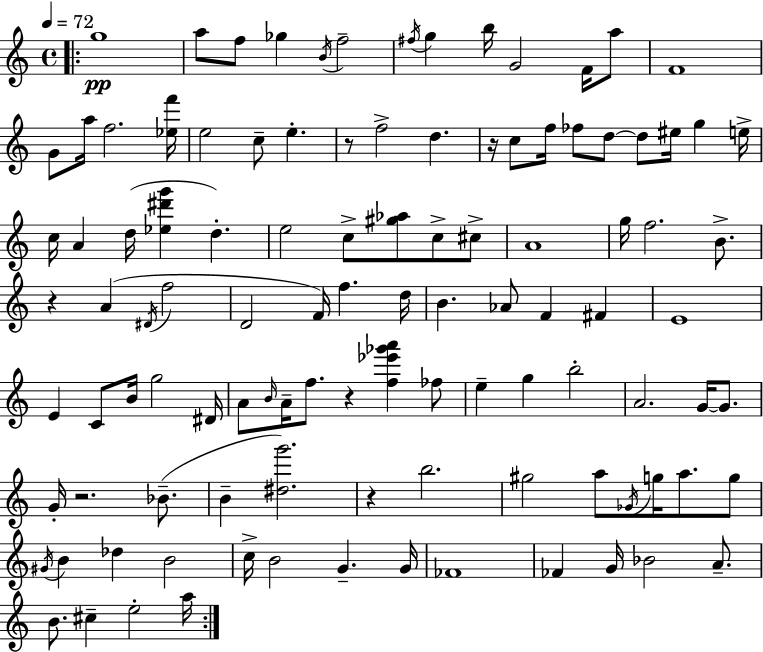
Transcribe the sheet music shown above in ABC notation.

X:1
T:
M:C
L:1/8
Q:1/4=72
K:Am
|: !pp!g8 | a f _g2 {/B/2} !tenuto!f4 | {/^f/2} g2 b/2 G4 =F/2 a | F8 |
G a/2 f6 [_ef']/2 | e4 !tenuto!c .e3 | z !accent!f4 d3 | z/2 c f/2 _f d- d ^e/2 g2 !accent!=e/2 |
c/2 A2 (d/2 [_e^d'g']2 .=d3) | e4 !accent!c [^g_a] !accent!c !accent!^c | A8 | g/2 f6 !accent!B3/2 |
z2 (A2 {/^D/2} f4 | D4 F/2) f3 d/2 | B3 _A F2 ^F2 | E8 |
E2 C B/2 g4 ^D/2 | A {B/2} !tenuto!A/2 f3/2 z2 [f_e'_g'a']2 _f | !tenuto!e2 g2 .b4 | A6 G/2- G3/2 |
.G/2 z6 (!tenuto!_B3/2 | !tenuto!B2 [^dg']6) | z2 b6 | ^g4 a {/_G/2} =g/2 a3/2 =g |
{/^G/2} B2 _d2 B4 | !accent!c/2 B4 !tenuto!G3 G/2 | _F8 | _F2 G/2 _B4 !tenuto!A3/2 |
B3/2 !tenuto!^c2 .e4 a/2 :|